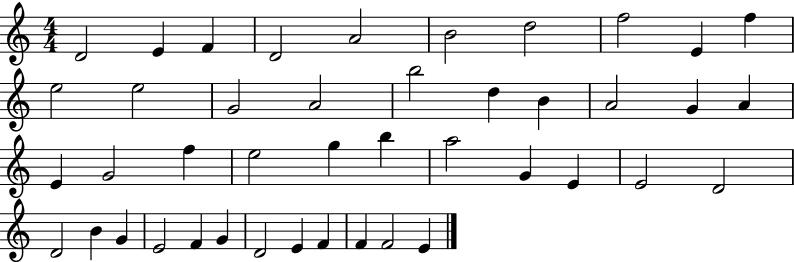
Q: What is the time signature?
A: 4/4